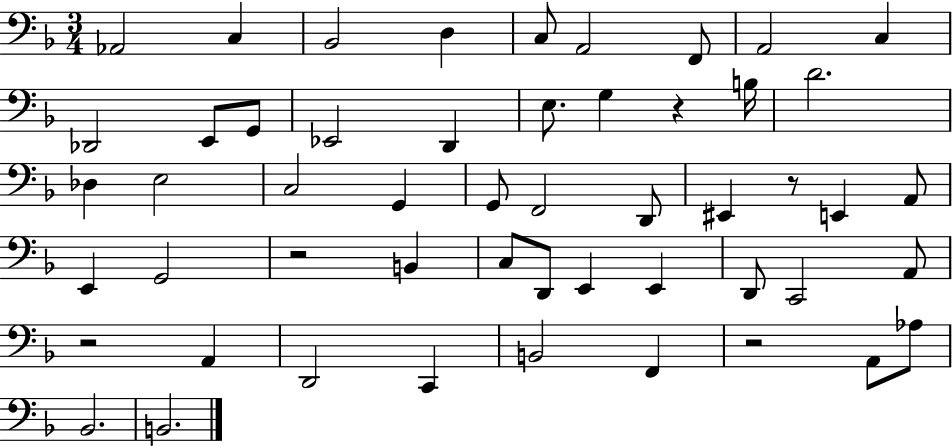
{
  \clef bass
  \numericTimeSignature
  \time 3/4
  \key f \major
  aes,2 c4 | bes,2 d4 | c8 a,2 f,8 | a,2 c4 | \break des,2 e,8 g,8 | ees,2 d,4 | e8. g4 r4 b16 | d'2. | \break des4 e2 | c2 g,4 | g,8 f,2 d,8 | eis,4 r8 e,4 a,8 | \break e,4 g,2 | r2 b,4 | c8 d,8 e,4 e,4 | d,8 c,2 a,8 | \break r2 a,4 | d,2 c,4 | b,2 f,4 | r2 a,8 aes8 | \break bes,2. | b,2. | \bar "|."
}